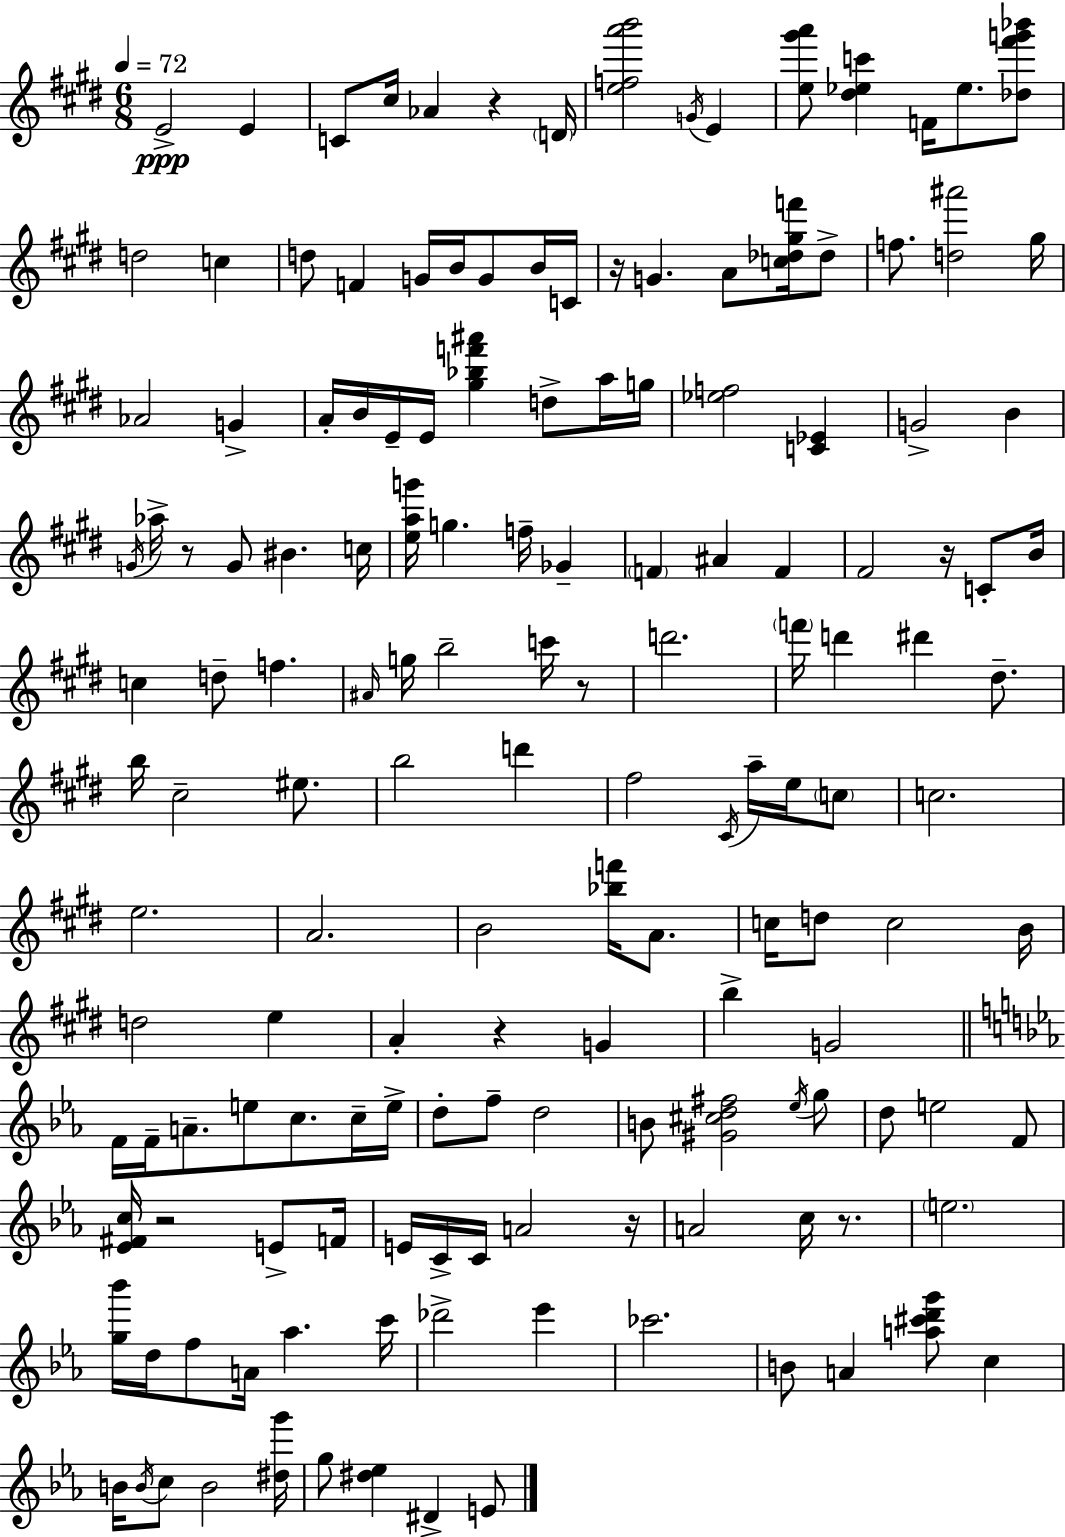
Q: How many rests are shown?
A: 9